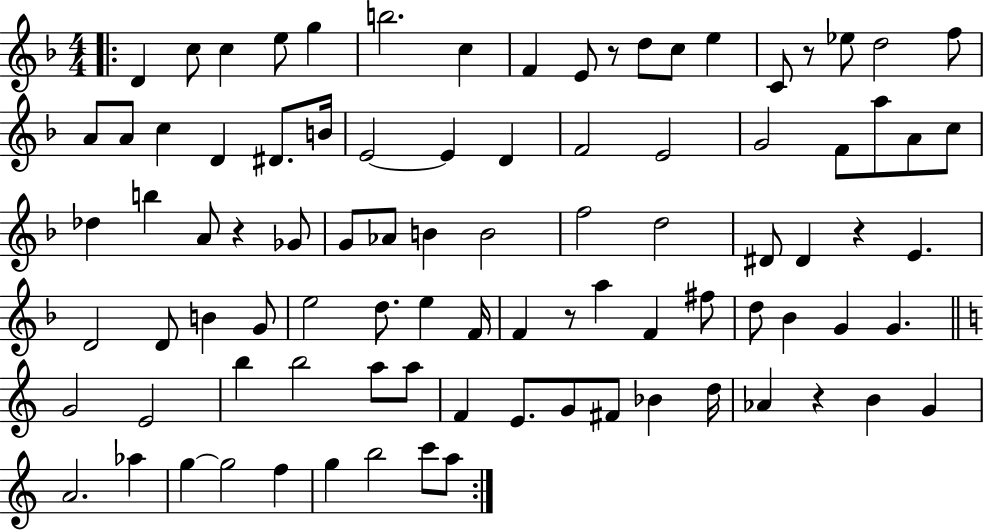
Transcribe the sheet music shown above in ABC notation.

X:1
T:
M:4/4
L:1/8
K:F
|: D2 c c2 e g2 | =b6 c2 | F2 E z d c e2 | C z _e d4 f |
A A c2 D2 ^D3/2 =B/2 | E4- E2 D2 | F4 E4 | G4 F a A c |
_d2 =b2 A z2 _G | G _A =B2 =B4 | f4 d4 | ^D ^D2 z2 E3 |
D4 D =B2 G | e4 d3/2 e2 F/2 | F2 z a2 F2 ^f | d B2 G2 G3 ||
K:C
G4 E4 | b2 b4 a a | F2 E3/2 G ^F _B2 d/2 | _A2 z2 B2 G2 |
A6 _a2 | g2- g4 f2 | g2 b4 c' a :|